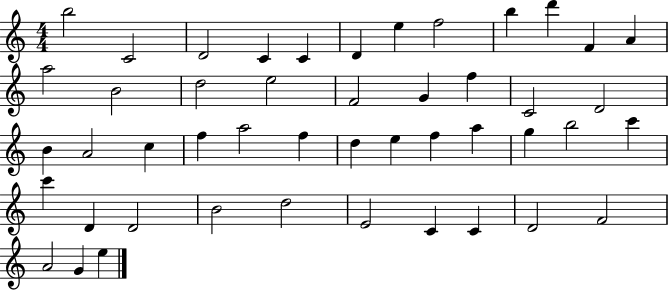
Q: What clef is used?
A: treble